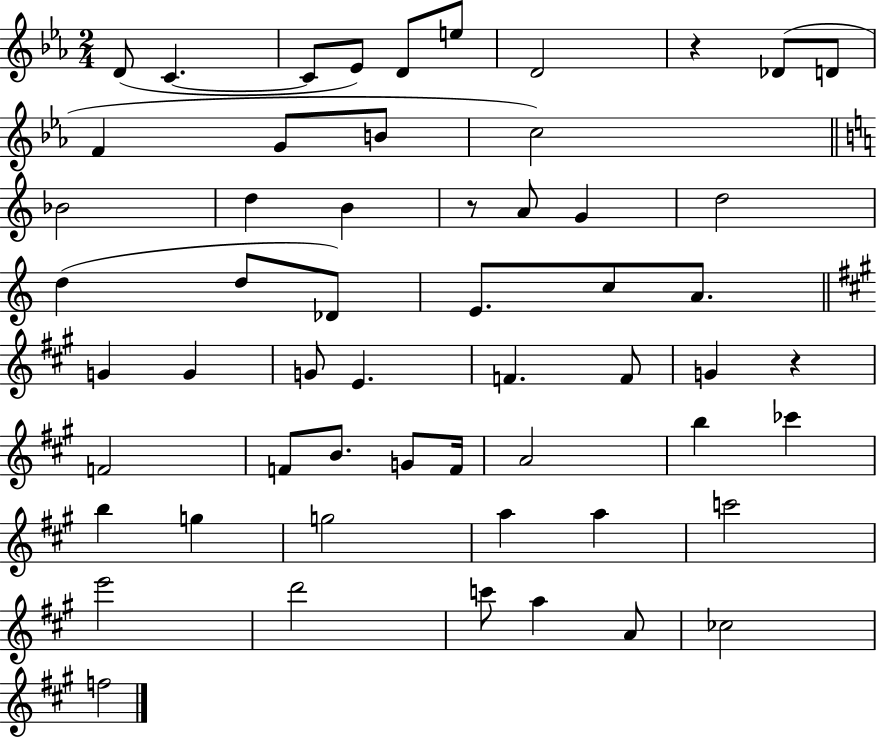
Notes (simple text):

D4/e C4/q. C4/e Eb4/e D4/e E5/e D4/h R/q Db4/e D4/e F4/q G4/e B4/e C5/h Bb4/h D5/q B4/q R/e A4/e G4/q D5/h D5/q D5/e Db4/e E4/e. C5/e A4/e. G4/q G4/q G4/e E4/q. F4/q. F4/e G4/q R/q F4/h F4/e B4/e. G4/e F4/s A4/h B5/q Cb6/q B5/q G5/q G5/h A5/q A5/q C6/h E6/h D6/h C6/e A5/q A4/e Cb5/h F5/h